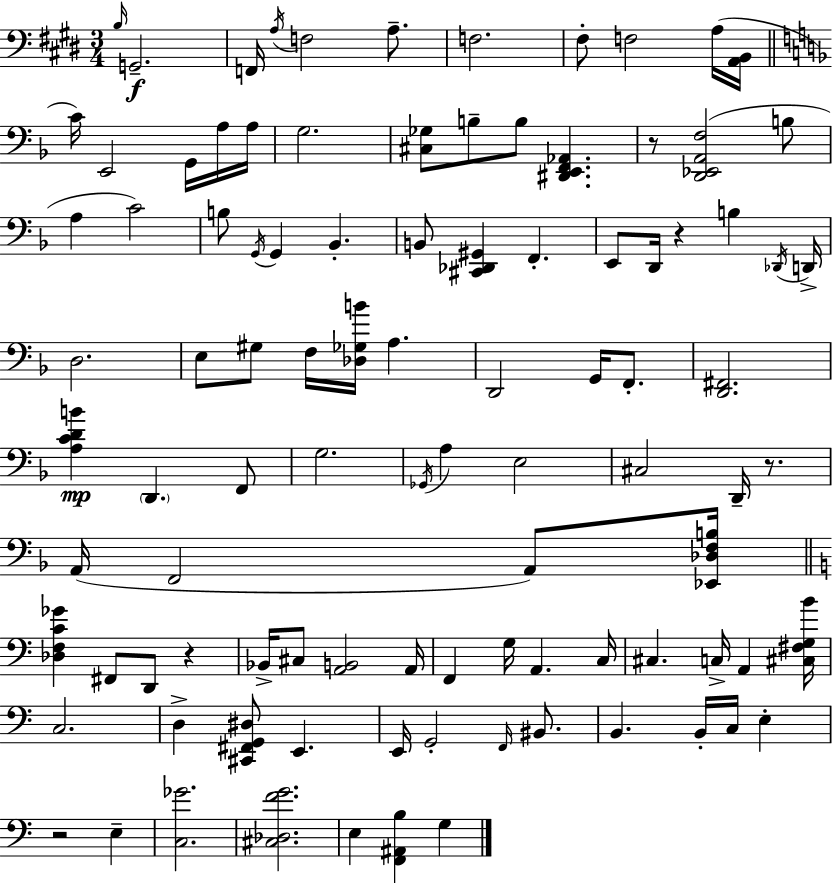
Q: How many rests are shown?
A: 5